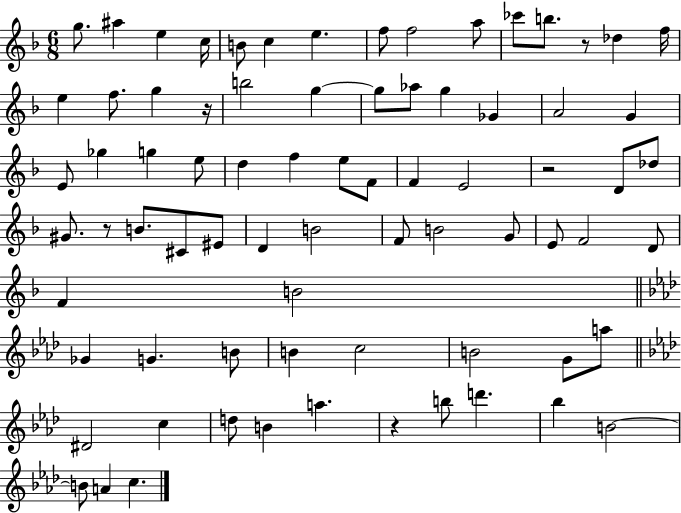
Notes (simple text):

G5/e. A#5/q E5/q C5/s B4/e C5/q E5/q. F5/e F5/h A5/e Cb6/e B5/e. R/e Db5/q F5/s E5/q F5/e. G5/q R/s B5/h G5/q G5/e Ab5/e G5/q Gb4/q A4/h G4/q E4/e Gb5/q G5/q E5/e D5/q F5/q E5/e F4/e F4/q E4/h R/h D4/e Db5/e G#4/e. R/e B4/e. C#4/e E#4/e D4/q B4/h F4/e B4/h G4/e E4/e F4/h D4/e F4/q B4/h Gb4/q G4/q. B4/e B4/q C5/h B4/h G4/e A5/e D#4/h C5/q D5/e B4/q A5/q. R/q B5/e D6/q. Bb5/q B4/h B4/e A4/q C5/q.